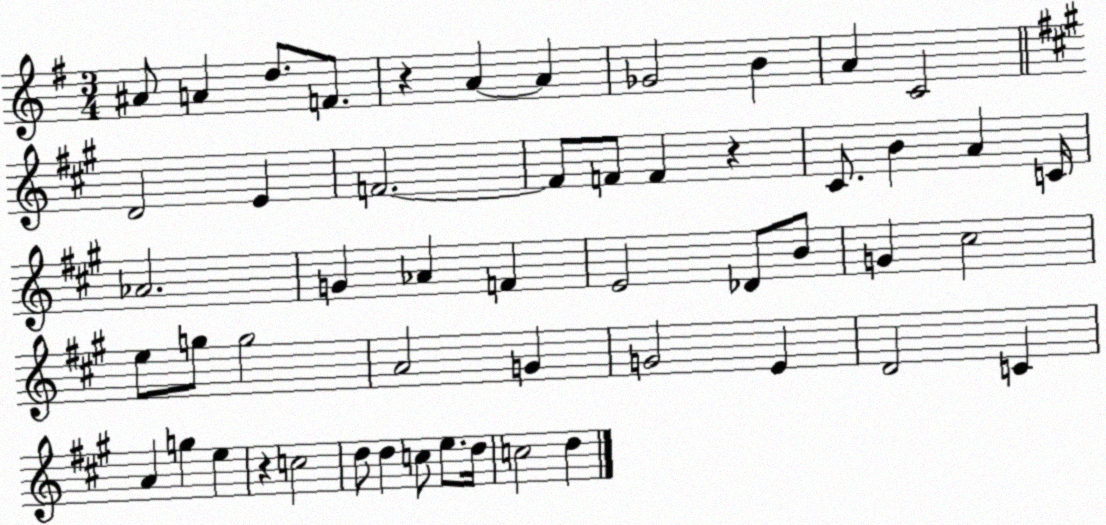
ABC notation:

X:1
T:
M:3/4
L:1/8
K:G
^A =A2 d3/2 =F3/2 | z2 A2- A2 | _G4 B2 | A2 C4 ||
K:A
D4 E2 | =F6- | =F =F =F2 z2 | C3/2 B2 A2 =C/2 |
_A6 | =G2 _A2 =F2 | E4 _D B | =G2 c4 |
e =g =g4 | A4 =G2 | =G4 E2 | D4 =C2 |
A2 =g2 e2 | z2 =c4 | d d2 =c e3/2 d/2 | =c4 d2 |]